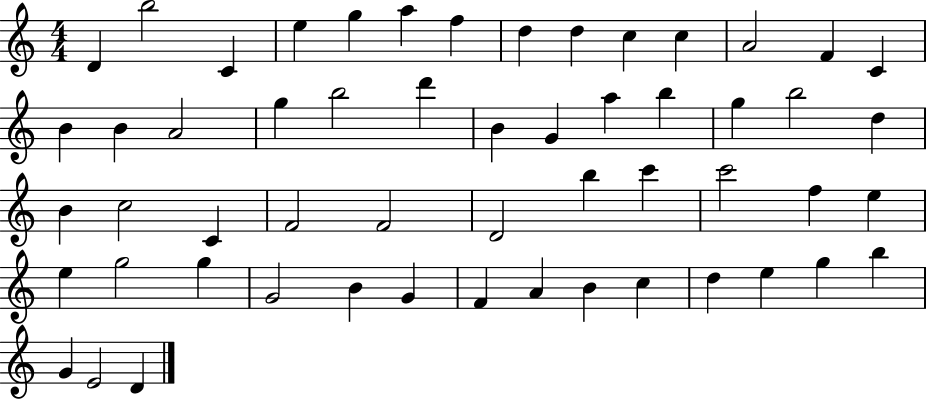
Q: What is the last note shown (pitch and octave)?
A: D4